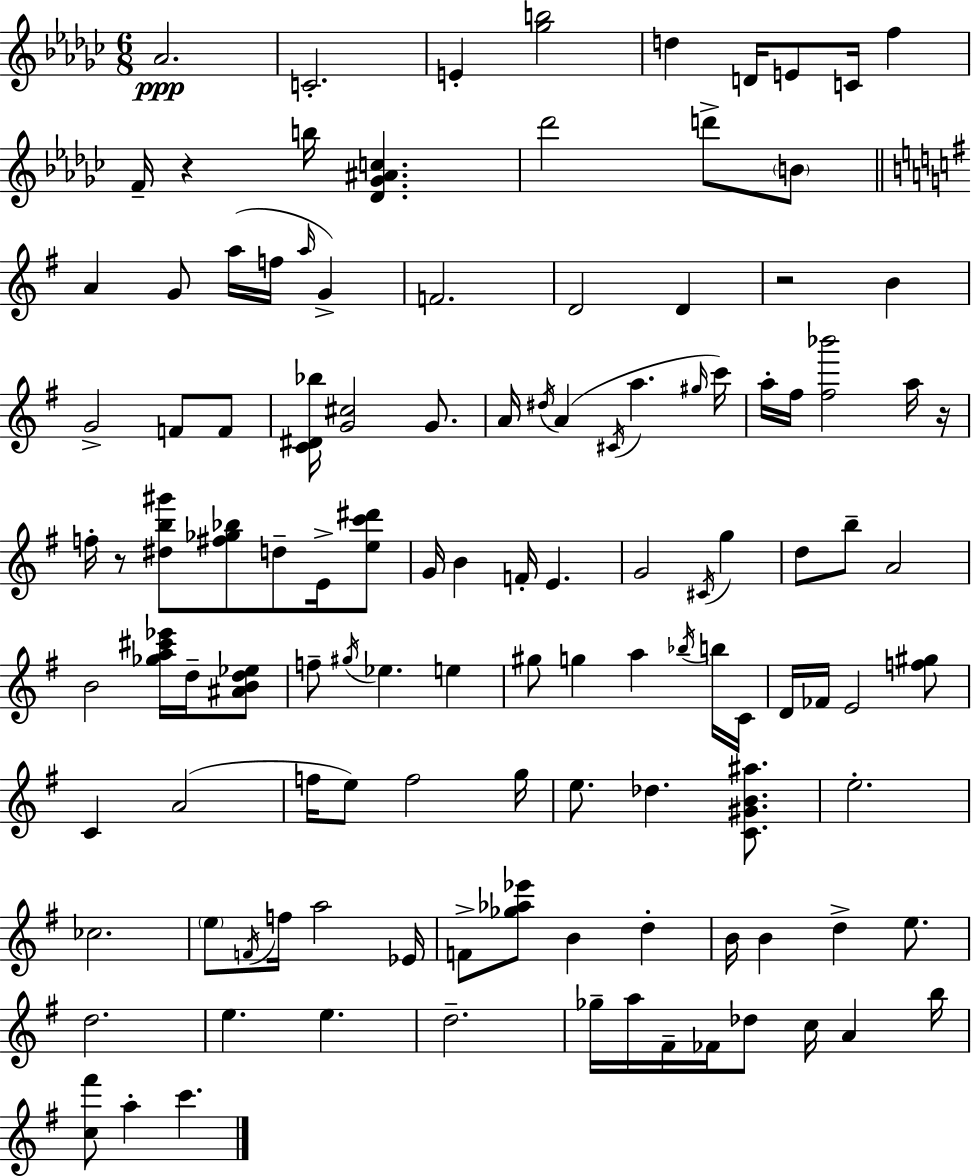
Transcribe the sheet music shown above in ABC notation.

X:1
T:
M:6/8
L:1/8
K:Ebm
!ppp!A6 | .=C6 | .=E2 [g=b]4 | =d2 =D/2 =E =C/2 f2 |
!tenuto!F/2 z2 =b/2 [DG^A=c]3 | d'4 !accent!=d' =B ||
K:Em
A2 G (a/2 =f/2 {a/2} !accent!G2) | =F6 | D4 D2 | z4 B2 |
!accent!G4 =F =F | [C^D_b]/2 [G^c]4 G3/2 | A/2 {/^d/2} (A2 {/^C/2} a3 {^g/2} =c'/2) | .a/2 f/2 [f_b']4 a/2 z/2 |
.=f/2 z [^db^g'] [^f_g_b] !tenuto!=d !accent!E/2 [ec'^d'] | G/2 B2 .=F/2 E3 | G4 {/^C/2} g2 | d !tenuto!b A4 |
B4 [_ga^c'_e']/2 !tenuto!d/2 [^ABd_e] | !tenuto!=f {/^g/2} _e3 =e2 | ^g =g2 a2 {/_b/2} =b/2 C/2 | D/2 _F/2 E4 [=f^g] |
C2 (A4 | =f/2 e) =f4 g/2 | e3/2 _d3 [C^GB^a]3/2 | .e6 |
_c6 | e {/=F/2} =f/2 a4 _E/2 | !accent!=F [_g_a_e'] B2 .d2 | B/2 B2 !accent!d2 e3/2 |
d6 | e3 e3 | !tenuto!d6 | !tenuto!_g/2 a/2 !tenuto!F/2 _F/2 _d c/2 A2 b/2 |
[cf'] .a2 c'3 |]